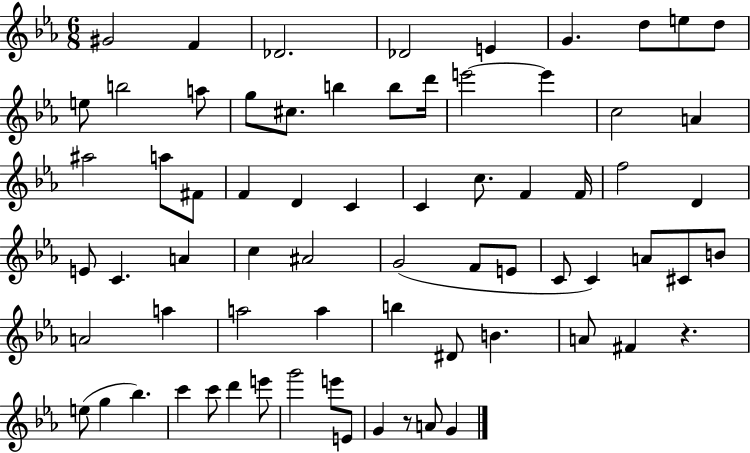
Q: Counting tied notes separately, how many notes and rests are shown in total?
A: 70